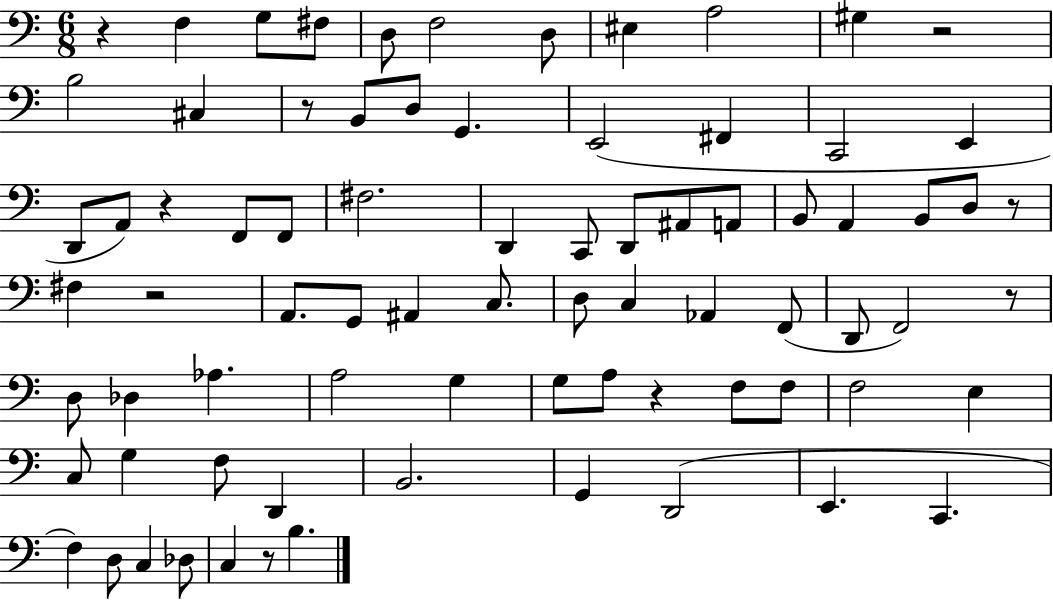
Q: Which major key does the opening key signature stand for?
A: C major